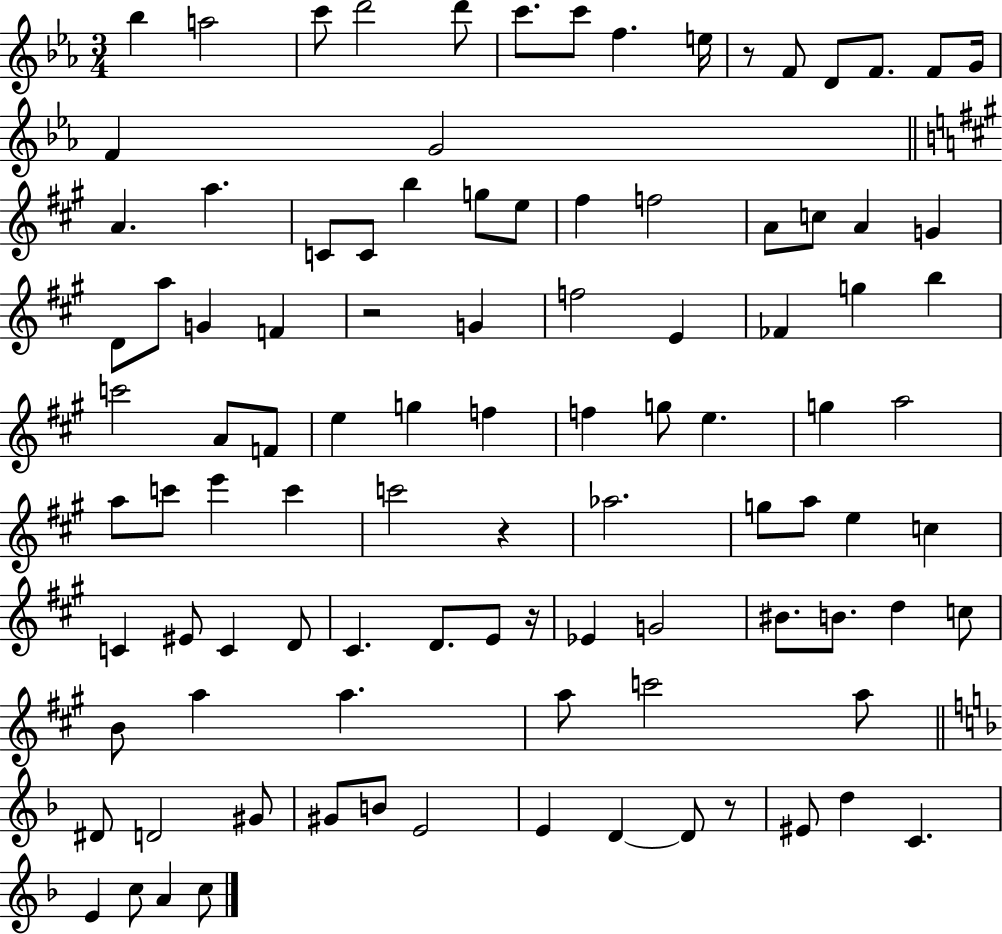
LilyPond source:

{
  \clef treble
  \numericTimeSignature
  \time 3/4
  \key ees \major
  bes''4 a''2 | c'''8 d'''2 d'''8 | c'''8. c'''8 f''4. e''16 | r8 f'8 d'8 f'8. f'8 g'16 | \break f'4 g'2 | \bar "||" \break \key a \major a'4. a''4. | c'8 c'8 b''4 g''8 e''8 | fis''4 f''2 | a'8 c''8 a'4 g'4 | \break d'8 a''8 g'4 f'4 | r2 g'4 | f''2 e'4 | fes'4 g''4 b''4 | \break c'''2 a'8 f'8 | e''4 g''4 f''4 | f''4 g''8 e''4. | g''4 a''2 | \break a''8 c'''8 e'''4 c'''4 | c'''2 r4 | aes''2. | g''8 a''8 e''4 c''4 | \break c'4 eis'8 c'4 d'8 | cis'4. d'8. e'8 r16 | ees'4 g'2 | bis'8. b'8. d''4 c''8 | \break b'8 a''4 a''4. | a''8 c'''2 a''8 | \bar "||" \break \key d \minor dis'8 d'2 gis'8 | gis'8 b'8 e'2 | e'4 d'4~ d'8 r8 | eis'8 d''4 c'4. | \break e'4 c''8 a'4 c''8 | \bar "|."
}